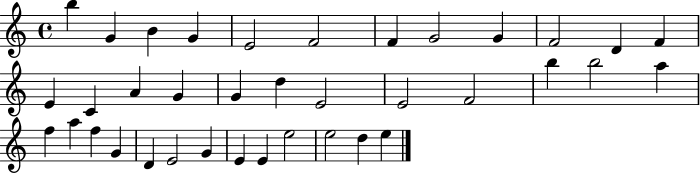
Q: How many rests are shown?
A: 0